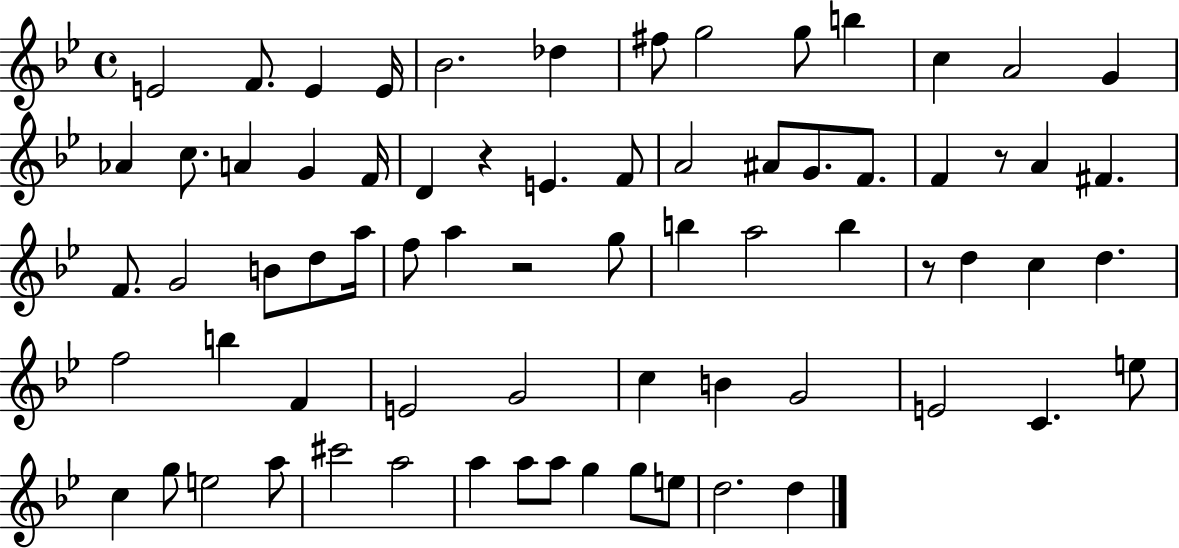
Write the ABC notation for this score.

X:1
T:
M:C
L:1/8
K:Bb
=E4 F3/2 =E2 =E/2 | B6 _d2 | ^f g4 g =b2 | c2 A4 G2 |
_A2 c3/2 =A2 G2 F/2 | D2 z2 =E3 F | A4 ^A G3/2 F3/2 | F2 z A2 ^F3 |
F3/2 G4 =B d a/2 | f a2 z4 g | =b2 a4 =b2 | z d2 c2 d3 |
f4 =b2 F2 | =E4 G4 | c2 =B2 G4 | =E4 C3 =e |
c2 g =e4 a | ^c'4 a4 | a2 a a g2 g =e | d6 d2 |]